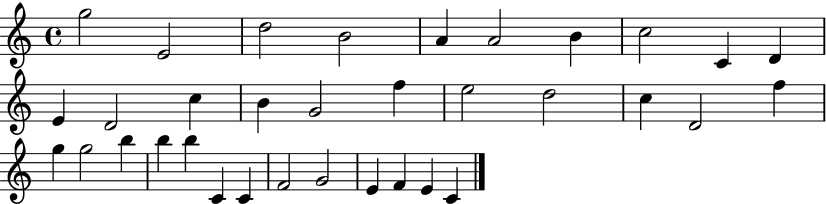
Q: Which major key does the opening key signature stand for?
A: C major